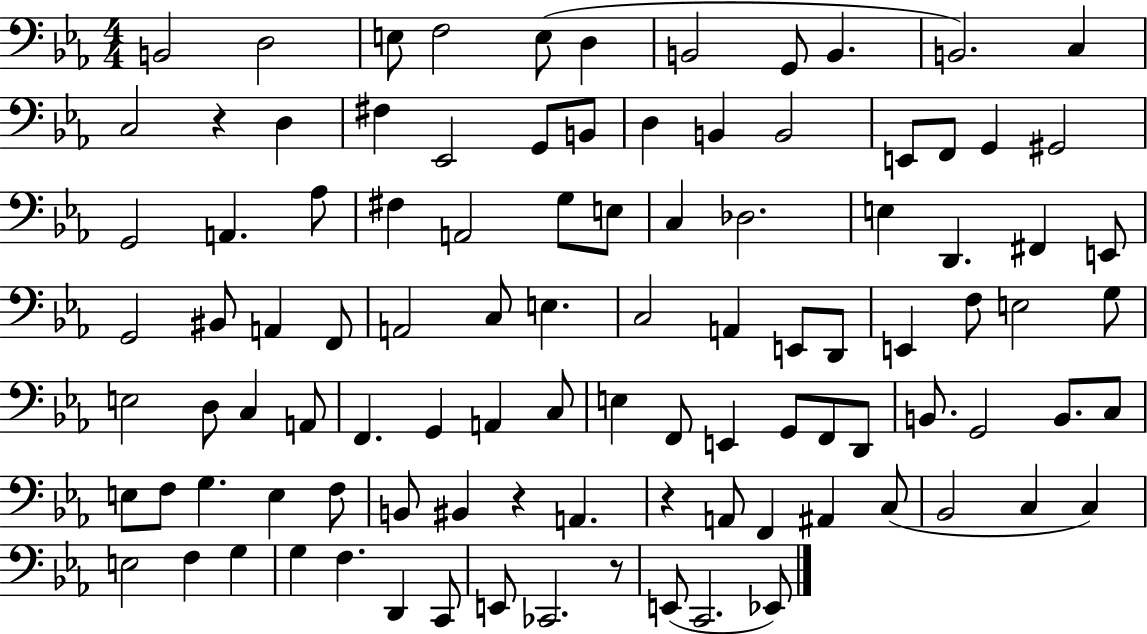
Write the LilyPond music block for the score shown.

{
  \clef bass
  \numericTimeSignature
  \time 4/4
  \key ees \major
  b,2 d2 | e8 f2 e8( d4 | b,2 g,8 b,4. | b,2.) c4 | \break c2 r4 d4 | fis4 ees,2 g,8 b,8 | d4 b,4 b,2 | e,8 f,8 g,4 gis,2 | \break g,2 a,4. aes8 | fis4 a,2 g8 e8 | c4 des2. | e4 d,4. fis,4 e,8 | \break g,2 bis,8 a,4 f,8 | a,2 c8 e4. | c2 a,4 e,8 d,8 | e,4 f8 e2 g8 | \break e2 d8 c4 a,8 | f,4. g,4 a,4 c8 | e4 f,8 e,4 g,8 f,8 d,8 | b,8. g,2 b,8. c8 | \break e8 f8 g4. e4 f8 | b,8 bis,4 r4 a,4. | r4 a,8 f,4 ais,4 c8( | bes,2 c4 c4) | \break e2 f4 g4 | g4 f4. d,4 c,8 | e,8 ces,2. r8 | e,8( c,2. ees,8) | \break \bar "|."
}